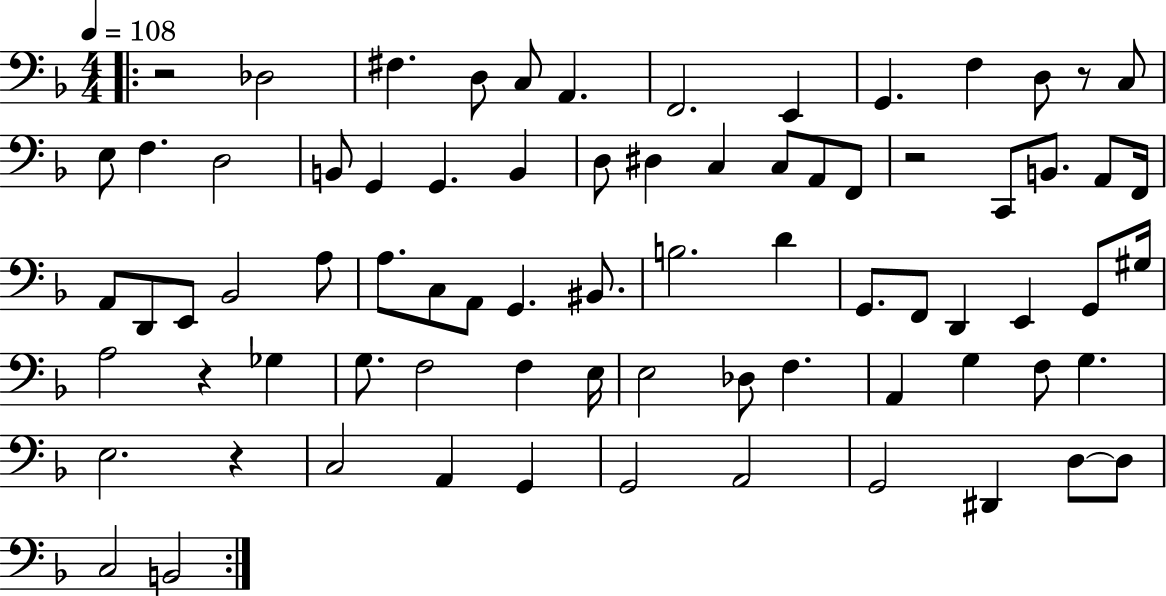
X:1
T:
M:4/4
L:1/8
Q:1/4=108
K:F clef=bass
|: z4 _D,4 | ^F,3 D, C, A,,3 | F,,6 E,,2 | G,,3 F,2 D, z C, |
E, F,3 D,4 | =B,, G,,2 G,,3 =B,,2 | D, ^D,2 C,2 C, A,, F,, | z4 C,, =B,,3/2 A,, F,,/2 |
A,, D,, E,, B,,4 A, | A,3/2 C, A,, G,,3 ^B,,3/2 | =B,6 D2 | G,,3/2 F,, D,,2 E,,2 G,, ^G,/2 |
A,4 z2 _G,2 | G,3/2 F,4 F,2 E,/2 | E,4 _D, F,3 | A,,2 G,2 F, G,3 |
E,6 z2 | C,4 A,,2 G,,2 | G,,4 A,,4 | G,,4 ^D,,2 =D,- =D, |
C,4 =B,,4 :|